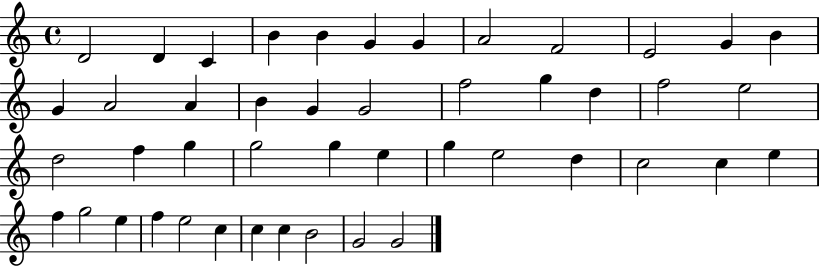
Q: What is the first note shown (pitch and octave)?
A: D4